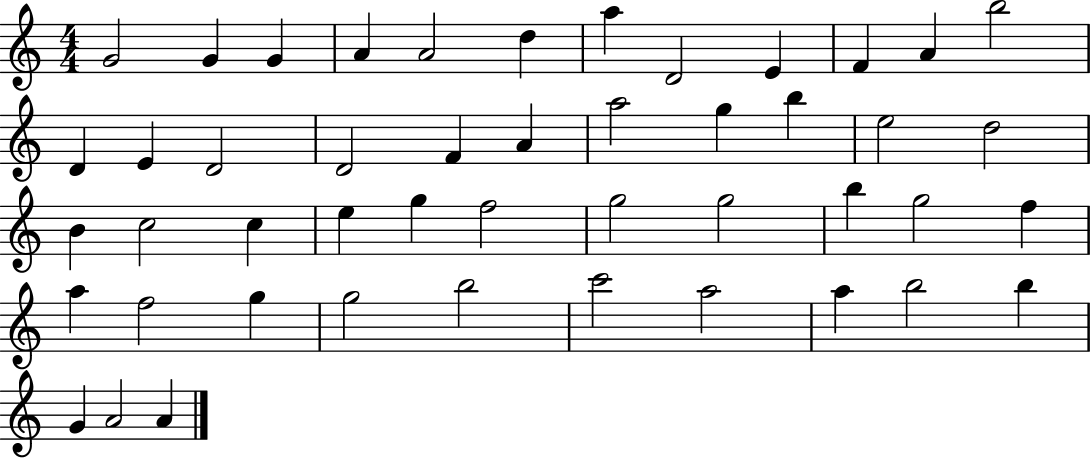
{
  \clef treble
  \numericTimeSignature
  \time 4/4
  \key c \major
  g'2 g'4 g'4 | a'4 a'2 d''4 | a''4 d'2 e'4 | f'4 a'4 b''2 | \break d'4 e'4 d'2 | d'2 f'4 a'4 | a''2 g''4 b''4 | e''2 d''2 | \break b'4 c''2 c''4 | e''4 g''4 f''2 | g''2 g''2 | b''4 g''2 f''4 | \break a''4 f''2 g''4 | g''2 b''2 | c'''2 a''2 | a''4 b''2 b''4 | \break g'4 a'2 a'4 | \bar "|."
}